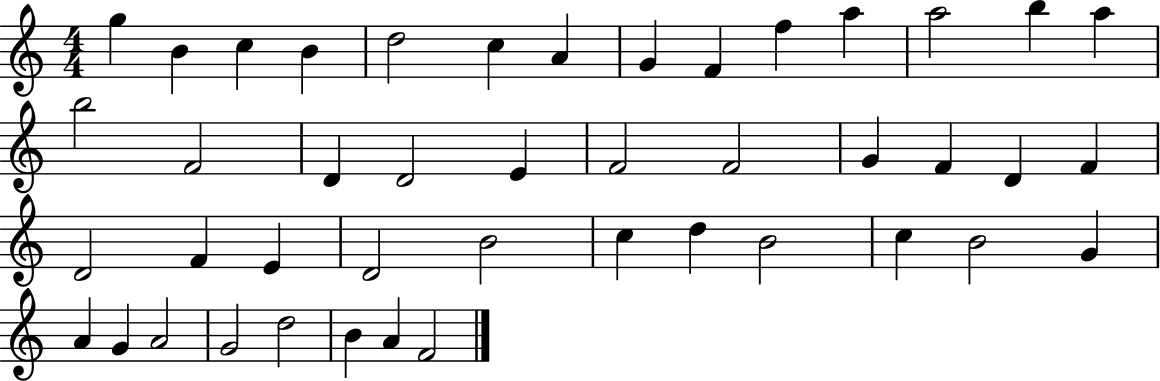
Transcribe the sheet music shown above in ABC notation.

X:1
T:
M:4/4
L:1/8
K:C
g2 B2 c2 B2 | d4 c2 A2 | G2 F2 f2 a2 | a4 b2 a2 |
b4 F4 | D2 D4 E2 | F4 F4 | G2 F2 D2 F2 |
D4 F2 E2 | D4 B4 | c2 d2 B4 | c2 B4 G2 |
A2 G2 A4 | G4 d4 | B2 A2 F4 |]